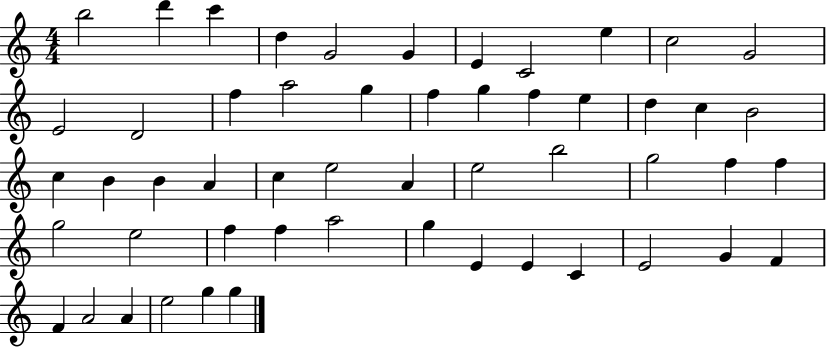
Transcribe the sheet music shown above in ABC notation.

X:1
T:
M:4/4
L:1/8
K:C
b4 d'2 c'2 | d2 G4 G2 | E2 C4 e2 | c4 G4 |
E4 D4 | f2 a4 g2 | f2 g2 f2 e2 | d2 c2 B4 |
c2 B2 B2 A2 | c2 e4 A2 | e4 b4 | g4 f2 f2 |
g4 e4 | f2 f2 a4 | g2 E2 E2 C2 | E4 G2 F2 |
F2 A4 A2 | e4 g2 g2 |]